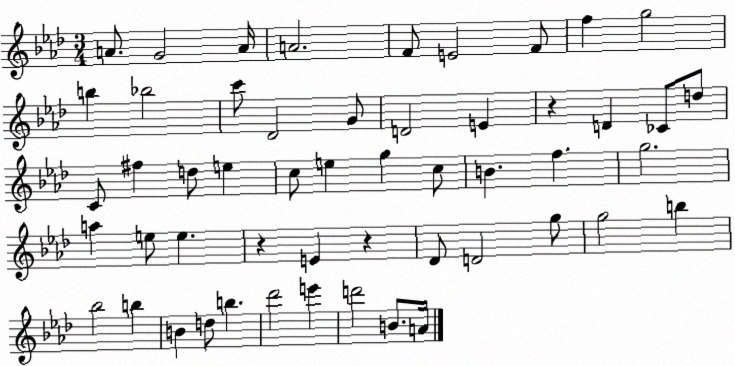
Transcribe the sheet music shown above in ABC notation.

X:1
T:
M:3/4
L:1/8
K:Ab
=A3/2 G4 =A/2 | =A6 | F =E4 F | f2 g4 |
=b2 _b4 | c' D4 G | =D4 =E2 | z2 =D2 _C =d |
C ^f2 =d =e2 | c =e2 g2 c | =B3 f3 | g6 |
=a2 =e =e3 | z2 =E2 z2 | D =D4 g | g4 =b2 |
b4 =b2 | =B2 =d =b3 | d'4 =e'2 | =d'4 =B3/2 =A/2 |]